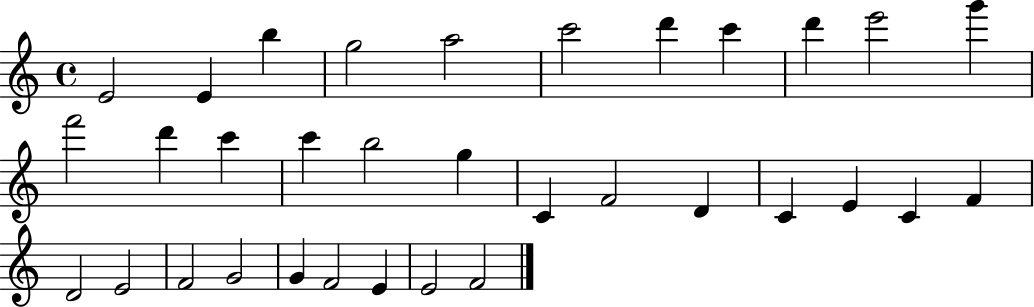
E4/h E4/q B5/q G5/h A5/h C6/h D6/q C6/q D6/q E6/h G6/q F6/h D6/q C6/q C6/q B5/h G5/q C4/q F4/h D4/q C4/q E4/q C4/q F4/q D4/h E4/h F4/h G4/h G4/q F4/h E4/q E4/h F4/h